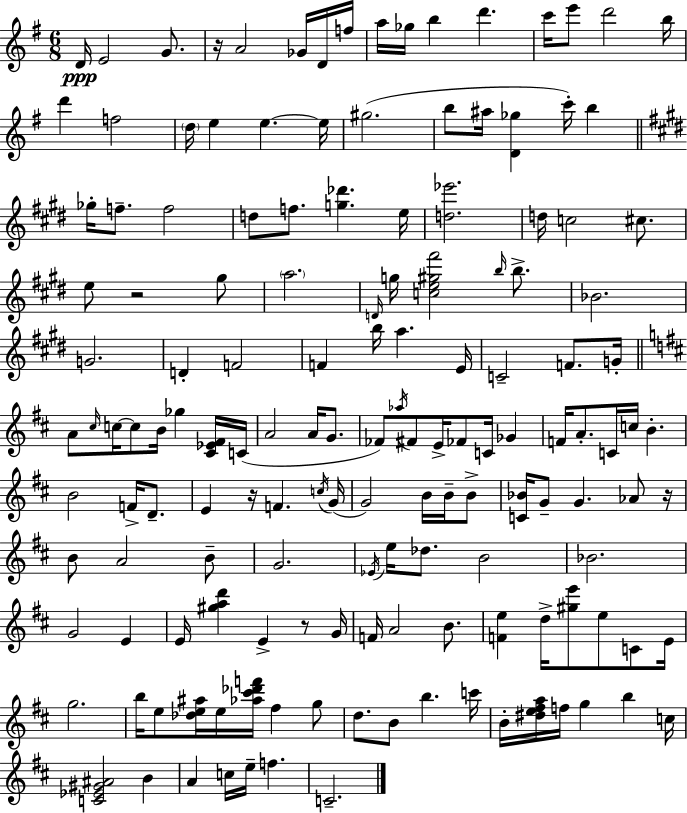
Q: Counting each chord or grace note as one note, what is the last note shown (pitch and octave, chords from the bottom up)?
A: C4